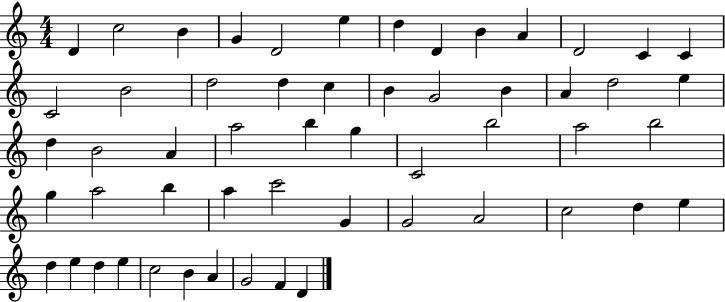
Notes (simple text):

D4/q C5/h B4/q G4/q D4/h E5/q D5/q D4/q B4/q A4/q D4/h C4/q C4/q C4/h B4/h D5/h D5/q C5/q B4/q G4/h B4/q A4/q D5/h E5/q D5/q B4/h A4/q A5/h B5/q G5/q C4/h B5/h A5/h B5/h G5/q A5/h B5/q A5/q C6/h G4/q G4/h A4/h C5/h D5/q E5/q D5/q E5/q D5/q E5/q C5/h B4/q A4/q G4/h F4/q D4/q